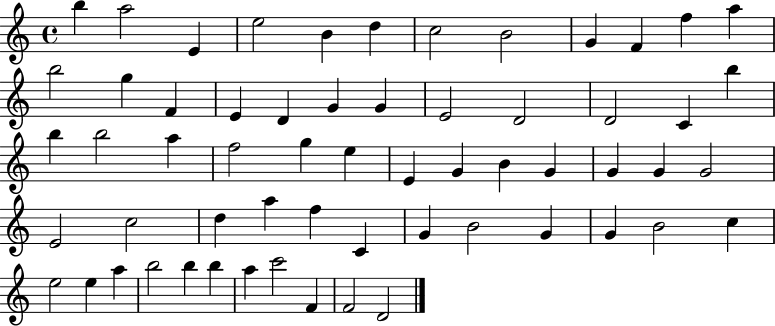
X:1
T:
M:C
L:1/8
K:C
b2 a4 E2 | e4 B2 d2 | c4 B4 | G2 F2 f2 a2 |
b4 g2 F2 | E2 D2 G2 G2 | E4 D4 | D4 C2 b2 |
b2 b4 a2 | f4 g2 e2 | E2 G2 B2 G2 | G2 G2 G4 |
E4 c4 | d2 a2 f2 C2 | G2 B4 G2 | G2 B4 c2 |
e4 e2 a2 | b4 b2 b2 | a2 c'4 F2 | F4 D4 |]